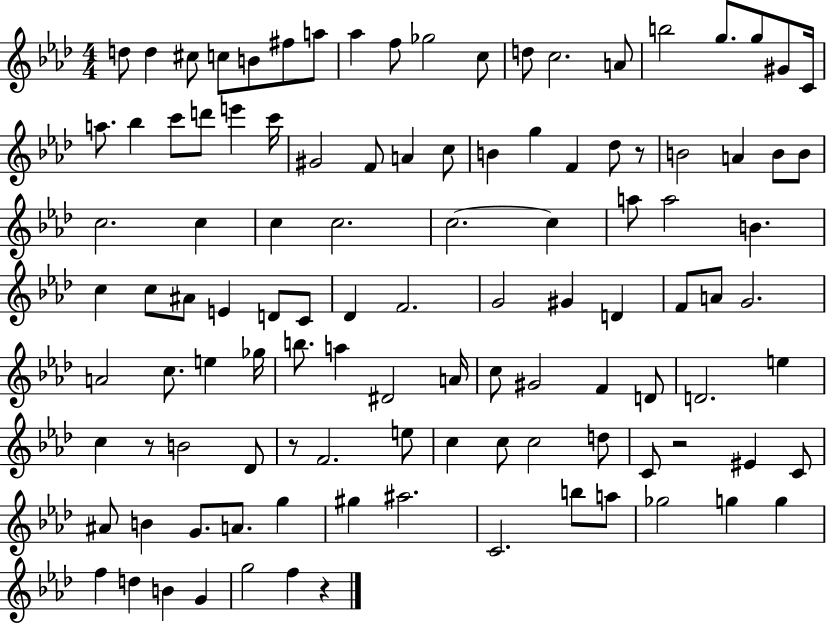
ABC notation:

X:1
T:
M:4/4
L:1/8
K:Ab
=d =d2 ^c =c =B ^f =a | a2 f _g4 c | =d c6 =A | =b4 g3/2 g ^G C/2 |
=a3/2 b2 c' =d' =e'2 c'/2 | ^G4 F =A2 c | =B2 g2 F2 d z | =B4 =A2 =B =B |
c6 c2 | c2 c6 | c6- c2 | =a =a4 =B3 |
c2 c ^A =E2 =D C | D2 F6 | G4 ^G2 =D2 | F =A G6 |
=A4 c3/2 =e2 _g/2 | =b3/2 =a2 ^D4 =A/2 | c ^G4 F2 =D | =D6 =e2 |
c2 z =B4 D | z F6 =e | c2 c c4 =d | C z4 ^E2 C |
^A =B2 G3/2 =A3/2 g2 | ^g2 ^a6 | C6 =b =a | _g4 =g2 =g2 |
f2 =d2 =B2 G2 | g4 f2 z2 |]